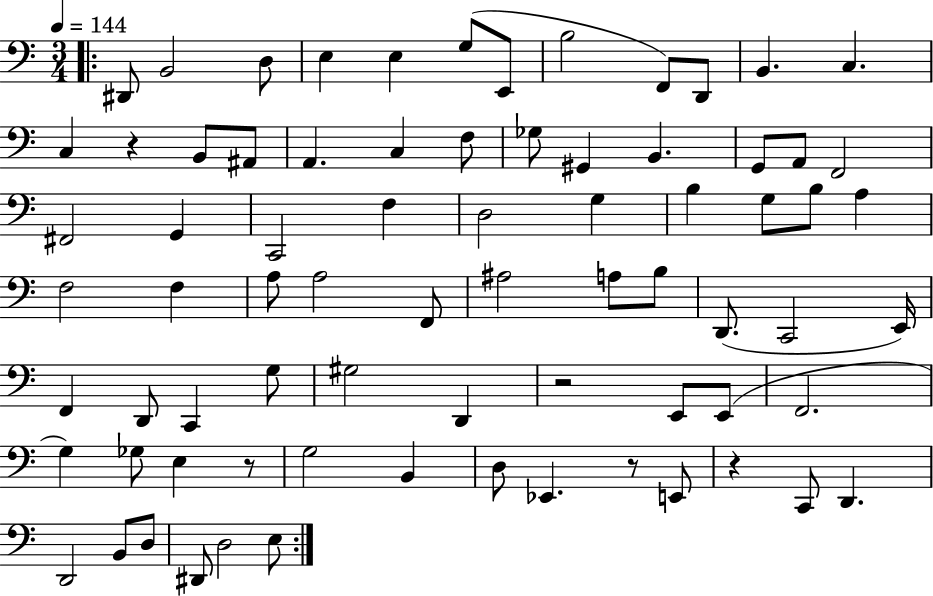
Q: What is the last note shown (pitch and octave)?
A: E3